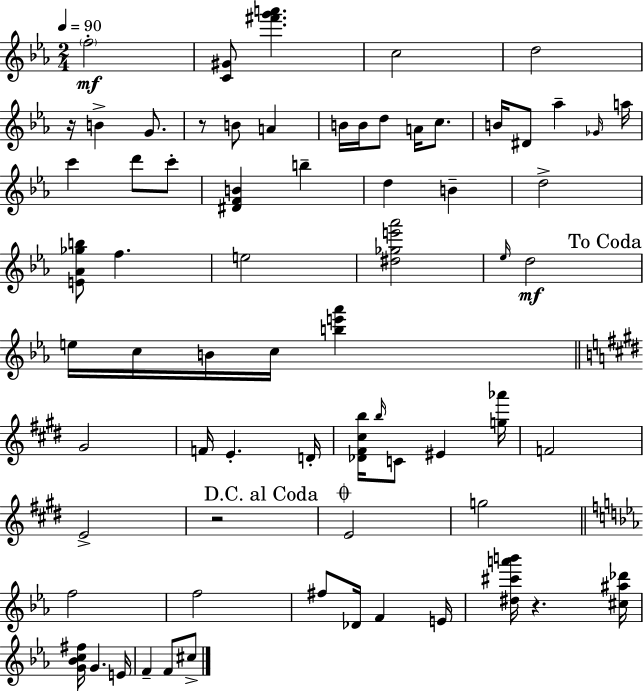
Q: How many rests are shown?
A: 4